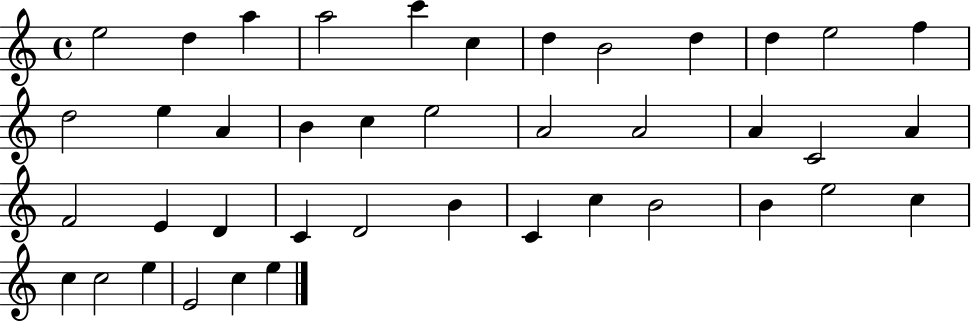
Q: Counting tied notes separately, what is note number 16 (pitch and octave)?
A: B4